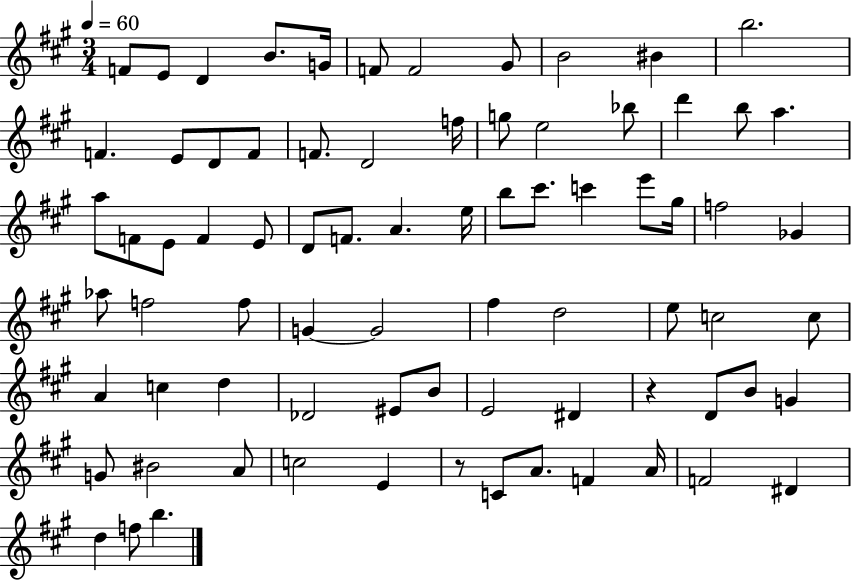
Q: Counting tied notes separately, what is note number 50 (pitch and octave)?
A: C5